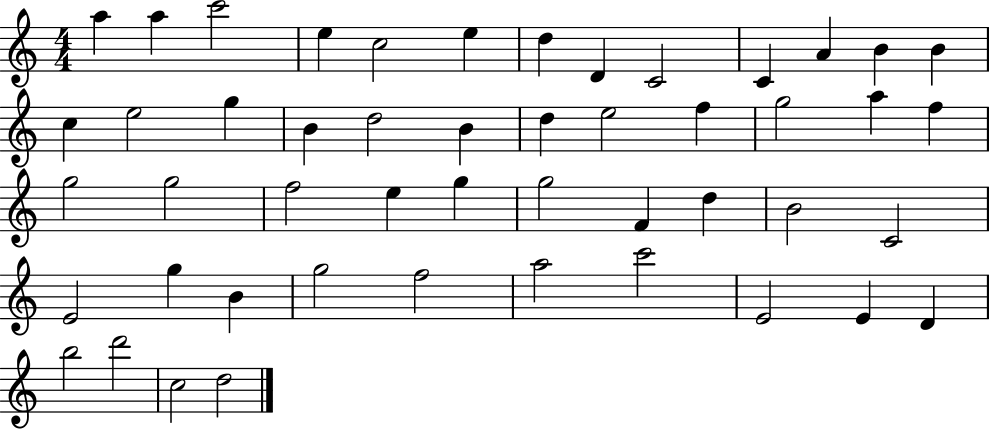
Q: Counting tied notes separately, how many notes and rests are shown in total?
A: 49